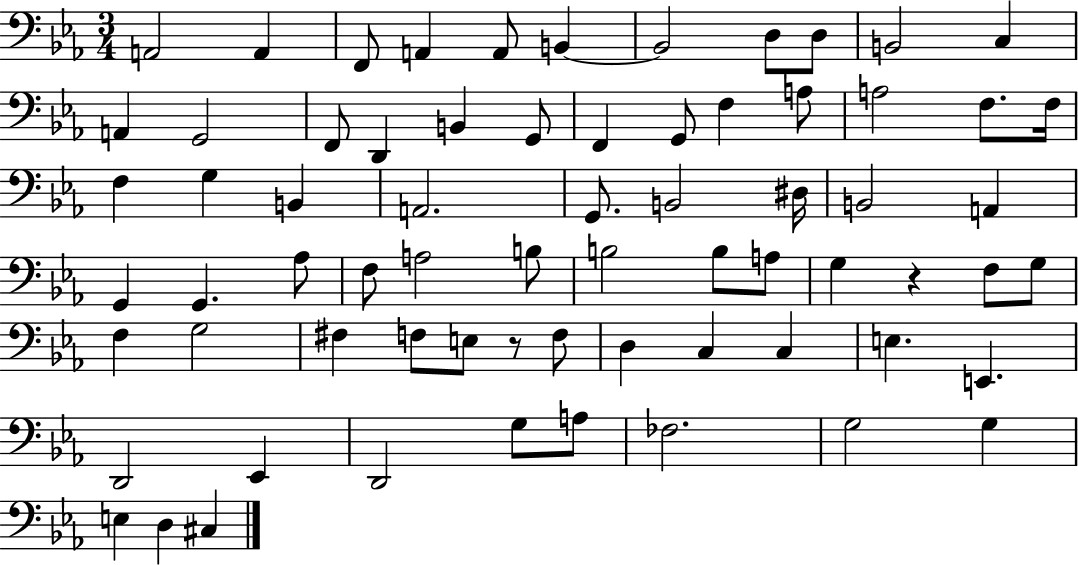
A2/h A2/q F2/e A2/q A2/e B2/q B2/h D3/e D3/e B2/h C3/q A2/q G2/h F2/e D2/q B2/q G2/e F2/q G2/e F3/q A3/e A3/h F3/e. F3/s F3/q G3/q B2/q A2/h. G2/e. B2/h D#3/s B2/h A2/q G2/q G2/q. Ab3/e F3/e A3/h B3/e B3/h B3/e A3/e G3/q R/q F3/e G3/e F3/q G3/h F#3/q F3/e E3/e R/e F3/e D3/q C3/q C3/q E3/q. E2/q. D2/h Eb2/q D2/h G3/e A3/e Fb3/h. G3/h G3/q E3/q D3/q C#3/q